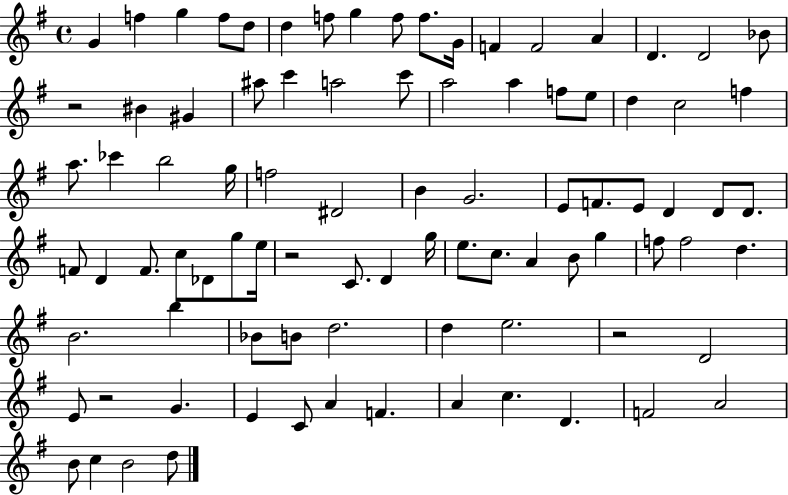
G4/q F5/q G5/q F5/e D5/e D5/q F5/e G5/q F5/e F5/e. G4/s F4/q F4/h A4/q D4/q. D4/h Bb4/e R/h B#4/q G#4/q A#5/e C6/q A5/h C6/e A5/h A5/q F5/e E5/e D5/q C5/h F5/q A5/e. Cb6/q B5/h G5/s F5/h D#4/h B4/q G4/h. E4/e F4/e. E4/e D4/q D4/e D4/e. F4/e D4/q F4/e. C5/e Db4/e G5/e E5/s R/h C4/e. D4/q G5/s E5/e. C5/e. A4/q B4/e G5/q F5/e F5/h D5/q. B4/h. B5/q Bb4/e B4/e D5/h. D5/q E5/h. R/h D4/h E4/e R/h G4/q. E4/q C4/e A4/q F4/q. A4/q C5/q. D4/q. F4/h A4/h B4/e C5/q B4/h D5/e